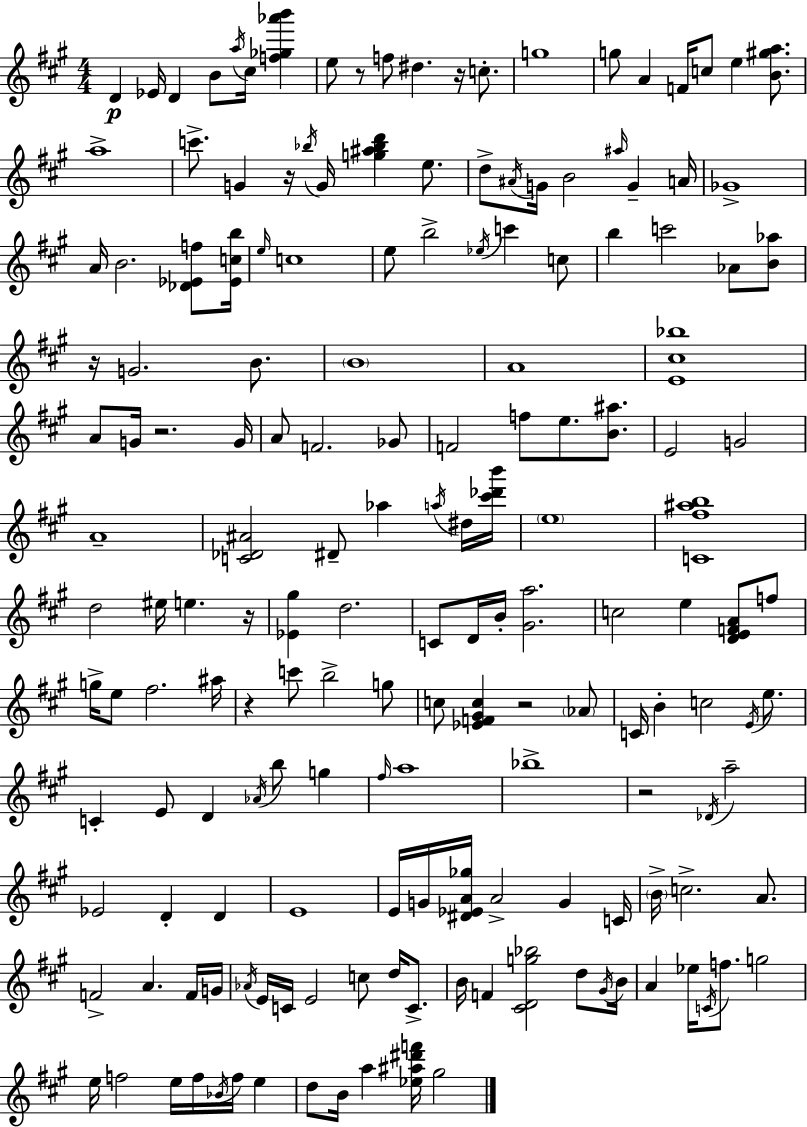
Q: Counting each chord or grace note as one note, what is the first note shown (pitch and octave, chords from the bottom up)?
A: D4